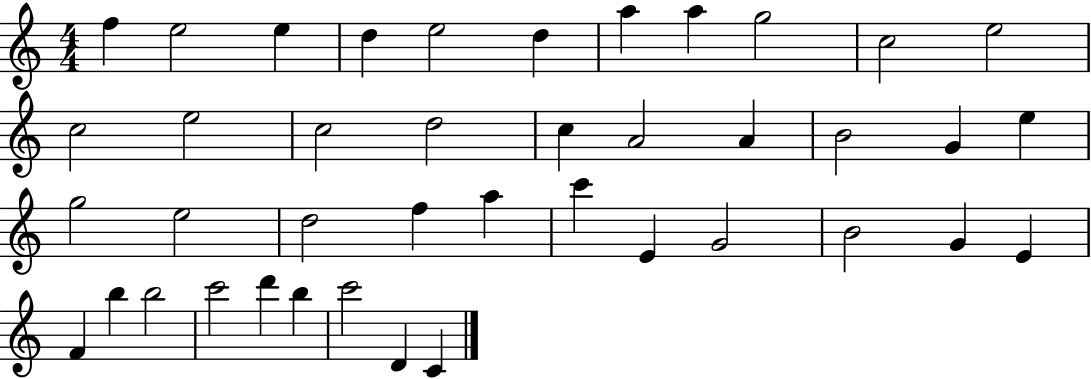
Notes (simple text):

F5/q E5/h E5/q D5/q E5/h D5/q A5/q A5/q G5/h C5/h E5/h C5/h E5/h C5/h D5/h C5/q A4/h A4/q B4/h G4/q E5/q G5/h E5/h D5/h F5/q A5/q C6/q E4/q G4/h B4/h G4/q E4/q F4/q B5/q B5/h C6/h D6/q B5/q C6/h D4/q C4/q